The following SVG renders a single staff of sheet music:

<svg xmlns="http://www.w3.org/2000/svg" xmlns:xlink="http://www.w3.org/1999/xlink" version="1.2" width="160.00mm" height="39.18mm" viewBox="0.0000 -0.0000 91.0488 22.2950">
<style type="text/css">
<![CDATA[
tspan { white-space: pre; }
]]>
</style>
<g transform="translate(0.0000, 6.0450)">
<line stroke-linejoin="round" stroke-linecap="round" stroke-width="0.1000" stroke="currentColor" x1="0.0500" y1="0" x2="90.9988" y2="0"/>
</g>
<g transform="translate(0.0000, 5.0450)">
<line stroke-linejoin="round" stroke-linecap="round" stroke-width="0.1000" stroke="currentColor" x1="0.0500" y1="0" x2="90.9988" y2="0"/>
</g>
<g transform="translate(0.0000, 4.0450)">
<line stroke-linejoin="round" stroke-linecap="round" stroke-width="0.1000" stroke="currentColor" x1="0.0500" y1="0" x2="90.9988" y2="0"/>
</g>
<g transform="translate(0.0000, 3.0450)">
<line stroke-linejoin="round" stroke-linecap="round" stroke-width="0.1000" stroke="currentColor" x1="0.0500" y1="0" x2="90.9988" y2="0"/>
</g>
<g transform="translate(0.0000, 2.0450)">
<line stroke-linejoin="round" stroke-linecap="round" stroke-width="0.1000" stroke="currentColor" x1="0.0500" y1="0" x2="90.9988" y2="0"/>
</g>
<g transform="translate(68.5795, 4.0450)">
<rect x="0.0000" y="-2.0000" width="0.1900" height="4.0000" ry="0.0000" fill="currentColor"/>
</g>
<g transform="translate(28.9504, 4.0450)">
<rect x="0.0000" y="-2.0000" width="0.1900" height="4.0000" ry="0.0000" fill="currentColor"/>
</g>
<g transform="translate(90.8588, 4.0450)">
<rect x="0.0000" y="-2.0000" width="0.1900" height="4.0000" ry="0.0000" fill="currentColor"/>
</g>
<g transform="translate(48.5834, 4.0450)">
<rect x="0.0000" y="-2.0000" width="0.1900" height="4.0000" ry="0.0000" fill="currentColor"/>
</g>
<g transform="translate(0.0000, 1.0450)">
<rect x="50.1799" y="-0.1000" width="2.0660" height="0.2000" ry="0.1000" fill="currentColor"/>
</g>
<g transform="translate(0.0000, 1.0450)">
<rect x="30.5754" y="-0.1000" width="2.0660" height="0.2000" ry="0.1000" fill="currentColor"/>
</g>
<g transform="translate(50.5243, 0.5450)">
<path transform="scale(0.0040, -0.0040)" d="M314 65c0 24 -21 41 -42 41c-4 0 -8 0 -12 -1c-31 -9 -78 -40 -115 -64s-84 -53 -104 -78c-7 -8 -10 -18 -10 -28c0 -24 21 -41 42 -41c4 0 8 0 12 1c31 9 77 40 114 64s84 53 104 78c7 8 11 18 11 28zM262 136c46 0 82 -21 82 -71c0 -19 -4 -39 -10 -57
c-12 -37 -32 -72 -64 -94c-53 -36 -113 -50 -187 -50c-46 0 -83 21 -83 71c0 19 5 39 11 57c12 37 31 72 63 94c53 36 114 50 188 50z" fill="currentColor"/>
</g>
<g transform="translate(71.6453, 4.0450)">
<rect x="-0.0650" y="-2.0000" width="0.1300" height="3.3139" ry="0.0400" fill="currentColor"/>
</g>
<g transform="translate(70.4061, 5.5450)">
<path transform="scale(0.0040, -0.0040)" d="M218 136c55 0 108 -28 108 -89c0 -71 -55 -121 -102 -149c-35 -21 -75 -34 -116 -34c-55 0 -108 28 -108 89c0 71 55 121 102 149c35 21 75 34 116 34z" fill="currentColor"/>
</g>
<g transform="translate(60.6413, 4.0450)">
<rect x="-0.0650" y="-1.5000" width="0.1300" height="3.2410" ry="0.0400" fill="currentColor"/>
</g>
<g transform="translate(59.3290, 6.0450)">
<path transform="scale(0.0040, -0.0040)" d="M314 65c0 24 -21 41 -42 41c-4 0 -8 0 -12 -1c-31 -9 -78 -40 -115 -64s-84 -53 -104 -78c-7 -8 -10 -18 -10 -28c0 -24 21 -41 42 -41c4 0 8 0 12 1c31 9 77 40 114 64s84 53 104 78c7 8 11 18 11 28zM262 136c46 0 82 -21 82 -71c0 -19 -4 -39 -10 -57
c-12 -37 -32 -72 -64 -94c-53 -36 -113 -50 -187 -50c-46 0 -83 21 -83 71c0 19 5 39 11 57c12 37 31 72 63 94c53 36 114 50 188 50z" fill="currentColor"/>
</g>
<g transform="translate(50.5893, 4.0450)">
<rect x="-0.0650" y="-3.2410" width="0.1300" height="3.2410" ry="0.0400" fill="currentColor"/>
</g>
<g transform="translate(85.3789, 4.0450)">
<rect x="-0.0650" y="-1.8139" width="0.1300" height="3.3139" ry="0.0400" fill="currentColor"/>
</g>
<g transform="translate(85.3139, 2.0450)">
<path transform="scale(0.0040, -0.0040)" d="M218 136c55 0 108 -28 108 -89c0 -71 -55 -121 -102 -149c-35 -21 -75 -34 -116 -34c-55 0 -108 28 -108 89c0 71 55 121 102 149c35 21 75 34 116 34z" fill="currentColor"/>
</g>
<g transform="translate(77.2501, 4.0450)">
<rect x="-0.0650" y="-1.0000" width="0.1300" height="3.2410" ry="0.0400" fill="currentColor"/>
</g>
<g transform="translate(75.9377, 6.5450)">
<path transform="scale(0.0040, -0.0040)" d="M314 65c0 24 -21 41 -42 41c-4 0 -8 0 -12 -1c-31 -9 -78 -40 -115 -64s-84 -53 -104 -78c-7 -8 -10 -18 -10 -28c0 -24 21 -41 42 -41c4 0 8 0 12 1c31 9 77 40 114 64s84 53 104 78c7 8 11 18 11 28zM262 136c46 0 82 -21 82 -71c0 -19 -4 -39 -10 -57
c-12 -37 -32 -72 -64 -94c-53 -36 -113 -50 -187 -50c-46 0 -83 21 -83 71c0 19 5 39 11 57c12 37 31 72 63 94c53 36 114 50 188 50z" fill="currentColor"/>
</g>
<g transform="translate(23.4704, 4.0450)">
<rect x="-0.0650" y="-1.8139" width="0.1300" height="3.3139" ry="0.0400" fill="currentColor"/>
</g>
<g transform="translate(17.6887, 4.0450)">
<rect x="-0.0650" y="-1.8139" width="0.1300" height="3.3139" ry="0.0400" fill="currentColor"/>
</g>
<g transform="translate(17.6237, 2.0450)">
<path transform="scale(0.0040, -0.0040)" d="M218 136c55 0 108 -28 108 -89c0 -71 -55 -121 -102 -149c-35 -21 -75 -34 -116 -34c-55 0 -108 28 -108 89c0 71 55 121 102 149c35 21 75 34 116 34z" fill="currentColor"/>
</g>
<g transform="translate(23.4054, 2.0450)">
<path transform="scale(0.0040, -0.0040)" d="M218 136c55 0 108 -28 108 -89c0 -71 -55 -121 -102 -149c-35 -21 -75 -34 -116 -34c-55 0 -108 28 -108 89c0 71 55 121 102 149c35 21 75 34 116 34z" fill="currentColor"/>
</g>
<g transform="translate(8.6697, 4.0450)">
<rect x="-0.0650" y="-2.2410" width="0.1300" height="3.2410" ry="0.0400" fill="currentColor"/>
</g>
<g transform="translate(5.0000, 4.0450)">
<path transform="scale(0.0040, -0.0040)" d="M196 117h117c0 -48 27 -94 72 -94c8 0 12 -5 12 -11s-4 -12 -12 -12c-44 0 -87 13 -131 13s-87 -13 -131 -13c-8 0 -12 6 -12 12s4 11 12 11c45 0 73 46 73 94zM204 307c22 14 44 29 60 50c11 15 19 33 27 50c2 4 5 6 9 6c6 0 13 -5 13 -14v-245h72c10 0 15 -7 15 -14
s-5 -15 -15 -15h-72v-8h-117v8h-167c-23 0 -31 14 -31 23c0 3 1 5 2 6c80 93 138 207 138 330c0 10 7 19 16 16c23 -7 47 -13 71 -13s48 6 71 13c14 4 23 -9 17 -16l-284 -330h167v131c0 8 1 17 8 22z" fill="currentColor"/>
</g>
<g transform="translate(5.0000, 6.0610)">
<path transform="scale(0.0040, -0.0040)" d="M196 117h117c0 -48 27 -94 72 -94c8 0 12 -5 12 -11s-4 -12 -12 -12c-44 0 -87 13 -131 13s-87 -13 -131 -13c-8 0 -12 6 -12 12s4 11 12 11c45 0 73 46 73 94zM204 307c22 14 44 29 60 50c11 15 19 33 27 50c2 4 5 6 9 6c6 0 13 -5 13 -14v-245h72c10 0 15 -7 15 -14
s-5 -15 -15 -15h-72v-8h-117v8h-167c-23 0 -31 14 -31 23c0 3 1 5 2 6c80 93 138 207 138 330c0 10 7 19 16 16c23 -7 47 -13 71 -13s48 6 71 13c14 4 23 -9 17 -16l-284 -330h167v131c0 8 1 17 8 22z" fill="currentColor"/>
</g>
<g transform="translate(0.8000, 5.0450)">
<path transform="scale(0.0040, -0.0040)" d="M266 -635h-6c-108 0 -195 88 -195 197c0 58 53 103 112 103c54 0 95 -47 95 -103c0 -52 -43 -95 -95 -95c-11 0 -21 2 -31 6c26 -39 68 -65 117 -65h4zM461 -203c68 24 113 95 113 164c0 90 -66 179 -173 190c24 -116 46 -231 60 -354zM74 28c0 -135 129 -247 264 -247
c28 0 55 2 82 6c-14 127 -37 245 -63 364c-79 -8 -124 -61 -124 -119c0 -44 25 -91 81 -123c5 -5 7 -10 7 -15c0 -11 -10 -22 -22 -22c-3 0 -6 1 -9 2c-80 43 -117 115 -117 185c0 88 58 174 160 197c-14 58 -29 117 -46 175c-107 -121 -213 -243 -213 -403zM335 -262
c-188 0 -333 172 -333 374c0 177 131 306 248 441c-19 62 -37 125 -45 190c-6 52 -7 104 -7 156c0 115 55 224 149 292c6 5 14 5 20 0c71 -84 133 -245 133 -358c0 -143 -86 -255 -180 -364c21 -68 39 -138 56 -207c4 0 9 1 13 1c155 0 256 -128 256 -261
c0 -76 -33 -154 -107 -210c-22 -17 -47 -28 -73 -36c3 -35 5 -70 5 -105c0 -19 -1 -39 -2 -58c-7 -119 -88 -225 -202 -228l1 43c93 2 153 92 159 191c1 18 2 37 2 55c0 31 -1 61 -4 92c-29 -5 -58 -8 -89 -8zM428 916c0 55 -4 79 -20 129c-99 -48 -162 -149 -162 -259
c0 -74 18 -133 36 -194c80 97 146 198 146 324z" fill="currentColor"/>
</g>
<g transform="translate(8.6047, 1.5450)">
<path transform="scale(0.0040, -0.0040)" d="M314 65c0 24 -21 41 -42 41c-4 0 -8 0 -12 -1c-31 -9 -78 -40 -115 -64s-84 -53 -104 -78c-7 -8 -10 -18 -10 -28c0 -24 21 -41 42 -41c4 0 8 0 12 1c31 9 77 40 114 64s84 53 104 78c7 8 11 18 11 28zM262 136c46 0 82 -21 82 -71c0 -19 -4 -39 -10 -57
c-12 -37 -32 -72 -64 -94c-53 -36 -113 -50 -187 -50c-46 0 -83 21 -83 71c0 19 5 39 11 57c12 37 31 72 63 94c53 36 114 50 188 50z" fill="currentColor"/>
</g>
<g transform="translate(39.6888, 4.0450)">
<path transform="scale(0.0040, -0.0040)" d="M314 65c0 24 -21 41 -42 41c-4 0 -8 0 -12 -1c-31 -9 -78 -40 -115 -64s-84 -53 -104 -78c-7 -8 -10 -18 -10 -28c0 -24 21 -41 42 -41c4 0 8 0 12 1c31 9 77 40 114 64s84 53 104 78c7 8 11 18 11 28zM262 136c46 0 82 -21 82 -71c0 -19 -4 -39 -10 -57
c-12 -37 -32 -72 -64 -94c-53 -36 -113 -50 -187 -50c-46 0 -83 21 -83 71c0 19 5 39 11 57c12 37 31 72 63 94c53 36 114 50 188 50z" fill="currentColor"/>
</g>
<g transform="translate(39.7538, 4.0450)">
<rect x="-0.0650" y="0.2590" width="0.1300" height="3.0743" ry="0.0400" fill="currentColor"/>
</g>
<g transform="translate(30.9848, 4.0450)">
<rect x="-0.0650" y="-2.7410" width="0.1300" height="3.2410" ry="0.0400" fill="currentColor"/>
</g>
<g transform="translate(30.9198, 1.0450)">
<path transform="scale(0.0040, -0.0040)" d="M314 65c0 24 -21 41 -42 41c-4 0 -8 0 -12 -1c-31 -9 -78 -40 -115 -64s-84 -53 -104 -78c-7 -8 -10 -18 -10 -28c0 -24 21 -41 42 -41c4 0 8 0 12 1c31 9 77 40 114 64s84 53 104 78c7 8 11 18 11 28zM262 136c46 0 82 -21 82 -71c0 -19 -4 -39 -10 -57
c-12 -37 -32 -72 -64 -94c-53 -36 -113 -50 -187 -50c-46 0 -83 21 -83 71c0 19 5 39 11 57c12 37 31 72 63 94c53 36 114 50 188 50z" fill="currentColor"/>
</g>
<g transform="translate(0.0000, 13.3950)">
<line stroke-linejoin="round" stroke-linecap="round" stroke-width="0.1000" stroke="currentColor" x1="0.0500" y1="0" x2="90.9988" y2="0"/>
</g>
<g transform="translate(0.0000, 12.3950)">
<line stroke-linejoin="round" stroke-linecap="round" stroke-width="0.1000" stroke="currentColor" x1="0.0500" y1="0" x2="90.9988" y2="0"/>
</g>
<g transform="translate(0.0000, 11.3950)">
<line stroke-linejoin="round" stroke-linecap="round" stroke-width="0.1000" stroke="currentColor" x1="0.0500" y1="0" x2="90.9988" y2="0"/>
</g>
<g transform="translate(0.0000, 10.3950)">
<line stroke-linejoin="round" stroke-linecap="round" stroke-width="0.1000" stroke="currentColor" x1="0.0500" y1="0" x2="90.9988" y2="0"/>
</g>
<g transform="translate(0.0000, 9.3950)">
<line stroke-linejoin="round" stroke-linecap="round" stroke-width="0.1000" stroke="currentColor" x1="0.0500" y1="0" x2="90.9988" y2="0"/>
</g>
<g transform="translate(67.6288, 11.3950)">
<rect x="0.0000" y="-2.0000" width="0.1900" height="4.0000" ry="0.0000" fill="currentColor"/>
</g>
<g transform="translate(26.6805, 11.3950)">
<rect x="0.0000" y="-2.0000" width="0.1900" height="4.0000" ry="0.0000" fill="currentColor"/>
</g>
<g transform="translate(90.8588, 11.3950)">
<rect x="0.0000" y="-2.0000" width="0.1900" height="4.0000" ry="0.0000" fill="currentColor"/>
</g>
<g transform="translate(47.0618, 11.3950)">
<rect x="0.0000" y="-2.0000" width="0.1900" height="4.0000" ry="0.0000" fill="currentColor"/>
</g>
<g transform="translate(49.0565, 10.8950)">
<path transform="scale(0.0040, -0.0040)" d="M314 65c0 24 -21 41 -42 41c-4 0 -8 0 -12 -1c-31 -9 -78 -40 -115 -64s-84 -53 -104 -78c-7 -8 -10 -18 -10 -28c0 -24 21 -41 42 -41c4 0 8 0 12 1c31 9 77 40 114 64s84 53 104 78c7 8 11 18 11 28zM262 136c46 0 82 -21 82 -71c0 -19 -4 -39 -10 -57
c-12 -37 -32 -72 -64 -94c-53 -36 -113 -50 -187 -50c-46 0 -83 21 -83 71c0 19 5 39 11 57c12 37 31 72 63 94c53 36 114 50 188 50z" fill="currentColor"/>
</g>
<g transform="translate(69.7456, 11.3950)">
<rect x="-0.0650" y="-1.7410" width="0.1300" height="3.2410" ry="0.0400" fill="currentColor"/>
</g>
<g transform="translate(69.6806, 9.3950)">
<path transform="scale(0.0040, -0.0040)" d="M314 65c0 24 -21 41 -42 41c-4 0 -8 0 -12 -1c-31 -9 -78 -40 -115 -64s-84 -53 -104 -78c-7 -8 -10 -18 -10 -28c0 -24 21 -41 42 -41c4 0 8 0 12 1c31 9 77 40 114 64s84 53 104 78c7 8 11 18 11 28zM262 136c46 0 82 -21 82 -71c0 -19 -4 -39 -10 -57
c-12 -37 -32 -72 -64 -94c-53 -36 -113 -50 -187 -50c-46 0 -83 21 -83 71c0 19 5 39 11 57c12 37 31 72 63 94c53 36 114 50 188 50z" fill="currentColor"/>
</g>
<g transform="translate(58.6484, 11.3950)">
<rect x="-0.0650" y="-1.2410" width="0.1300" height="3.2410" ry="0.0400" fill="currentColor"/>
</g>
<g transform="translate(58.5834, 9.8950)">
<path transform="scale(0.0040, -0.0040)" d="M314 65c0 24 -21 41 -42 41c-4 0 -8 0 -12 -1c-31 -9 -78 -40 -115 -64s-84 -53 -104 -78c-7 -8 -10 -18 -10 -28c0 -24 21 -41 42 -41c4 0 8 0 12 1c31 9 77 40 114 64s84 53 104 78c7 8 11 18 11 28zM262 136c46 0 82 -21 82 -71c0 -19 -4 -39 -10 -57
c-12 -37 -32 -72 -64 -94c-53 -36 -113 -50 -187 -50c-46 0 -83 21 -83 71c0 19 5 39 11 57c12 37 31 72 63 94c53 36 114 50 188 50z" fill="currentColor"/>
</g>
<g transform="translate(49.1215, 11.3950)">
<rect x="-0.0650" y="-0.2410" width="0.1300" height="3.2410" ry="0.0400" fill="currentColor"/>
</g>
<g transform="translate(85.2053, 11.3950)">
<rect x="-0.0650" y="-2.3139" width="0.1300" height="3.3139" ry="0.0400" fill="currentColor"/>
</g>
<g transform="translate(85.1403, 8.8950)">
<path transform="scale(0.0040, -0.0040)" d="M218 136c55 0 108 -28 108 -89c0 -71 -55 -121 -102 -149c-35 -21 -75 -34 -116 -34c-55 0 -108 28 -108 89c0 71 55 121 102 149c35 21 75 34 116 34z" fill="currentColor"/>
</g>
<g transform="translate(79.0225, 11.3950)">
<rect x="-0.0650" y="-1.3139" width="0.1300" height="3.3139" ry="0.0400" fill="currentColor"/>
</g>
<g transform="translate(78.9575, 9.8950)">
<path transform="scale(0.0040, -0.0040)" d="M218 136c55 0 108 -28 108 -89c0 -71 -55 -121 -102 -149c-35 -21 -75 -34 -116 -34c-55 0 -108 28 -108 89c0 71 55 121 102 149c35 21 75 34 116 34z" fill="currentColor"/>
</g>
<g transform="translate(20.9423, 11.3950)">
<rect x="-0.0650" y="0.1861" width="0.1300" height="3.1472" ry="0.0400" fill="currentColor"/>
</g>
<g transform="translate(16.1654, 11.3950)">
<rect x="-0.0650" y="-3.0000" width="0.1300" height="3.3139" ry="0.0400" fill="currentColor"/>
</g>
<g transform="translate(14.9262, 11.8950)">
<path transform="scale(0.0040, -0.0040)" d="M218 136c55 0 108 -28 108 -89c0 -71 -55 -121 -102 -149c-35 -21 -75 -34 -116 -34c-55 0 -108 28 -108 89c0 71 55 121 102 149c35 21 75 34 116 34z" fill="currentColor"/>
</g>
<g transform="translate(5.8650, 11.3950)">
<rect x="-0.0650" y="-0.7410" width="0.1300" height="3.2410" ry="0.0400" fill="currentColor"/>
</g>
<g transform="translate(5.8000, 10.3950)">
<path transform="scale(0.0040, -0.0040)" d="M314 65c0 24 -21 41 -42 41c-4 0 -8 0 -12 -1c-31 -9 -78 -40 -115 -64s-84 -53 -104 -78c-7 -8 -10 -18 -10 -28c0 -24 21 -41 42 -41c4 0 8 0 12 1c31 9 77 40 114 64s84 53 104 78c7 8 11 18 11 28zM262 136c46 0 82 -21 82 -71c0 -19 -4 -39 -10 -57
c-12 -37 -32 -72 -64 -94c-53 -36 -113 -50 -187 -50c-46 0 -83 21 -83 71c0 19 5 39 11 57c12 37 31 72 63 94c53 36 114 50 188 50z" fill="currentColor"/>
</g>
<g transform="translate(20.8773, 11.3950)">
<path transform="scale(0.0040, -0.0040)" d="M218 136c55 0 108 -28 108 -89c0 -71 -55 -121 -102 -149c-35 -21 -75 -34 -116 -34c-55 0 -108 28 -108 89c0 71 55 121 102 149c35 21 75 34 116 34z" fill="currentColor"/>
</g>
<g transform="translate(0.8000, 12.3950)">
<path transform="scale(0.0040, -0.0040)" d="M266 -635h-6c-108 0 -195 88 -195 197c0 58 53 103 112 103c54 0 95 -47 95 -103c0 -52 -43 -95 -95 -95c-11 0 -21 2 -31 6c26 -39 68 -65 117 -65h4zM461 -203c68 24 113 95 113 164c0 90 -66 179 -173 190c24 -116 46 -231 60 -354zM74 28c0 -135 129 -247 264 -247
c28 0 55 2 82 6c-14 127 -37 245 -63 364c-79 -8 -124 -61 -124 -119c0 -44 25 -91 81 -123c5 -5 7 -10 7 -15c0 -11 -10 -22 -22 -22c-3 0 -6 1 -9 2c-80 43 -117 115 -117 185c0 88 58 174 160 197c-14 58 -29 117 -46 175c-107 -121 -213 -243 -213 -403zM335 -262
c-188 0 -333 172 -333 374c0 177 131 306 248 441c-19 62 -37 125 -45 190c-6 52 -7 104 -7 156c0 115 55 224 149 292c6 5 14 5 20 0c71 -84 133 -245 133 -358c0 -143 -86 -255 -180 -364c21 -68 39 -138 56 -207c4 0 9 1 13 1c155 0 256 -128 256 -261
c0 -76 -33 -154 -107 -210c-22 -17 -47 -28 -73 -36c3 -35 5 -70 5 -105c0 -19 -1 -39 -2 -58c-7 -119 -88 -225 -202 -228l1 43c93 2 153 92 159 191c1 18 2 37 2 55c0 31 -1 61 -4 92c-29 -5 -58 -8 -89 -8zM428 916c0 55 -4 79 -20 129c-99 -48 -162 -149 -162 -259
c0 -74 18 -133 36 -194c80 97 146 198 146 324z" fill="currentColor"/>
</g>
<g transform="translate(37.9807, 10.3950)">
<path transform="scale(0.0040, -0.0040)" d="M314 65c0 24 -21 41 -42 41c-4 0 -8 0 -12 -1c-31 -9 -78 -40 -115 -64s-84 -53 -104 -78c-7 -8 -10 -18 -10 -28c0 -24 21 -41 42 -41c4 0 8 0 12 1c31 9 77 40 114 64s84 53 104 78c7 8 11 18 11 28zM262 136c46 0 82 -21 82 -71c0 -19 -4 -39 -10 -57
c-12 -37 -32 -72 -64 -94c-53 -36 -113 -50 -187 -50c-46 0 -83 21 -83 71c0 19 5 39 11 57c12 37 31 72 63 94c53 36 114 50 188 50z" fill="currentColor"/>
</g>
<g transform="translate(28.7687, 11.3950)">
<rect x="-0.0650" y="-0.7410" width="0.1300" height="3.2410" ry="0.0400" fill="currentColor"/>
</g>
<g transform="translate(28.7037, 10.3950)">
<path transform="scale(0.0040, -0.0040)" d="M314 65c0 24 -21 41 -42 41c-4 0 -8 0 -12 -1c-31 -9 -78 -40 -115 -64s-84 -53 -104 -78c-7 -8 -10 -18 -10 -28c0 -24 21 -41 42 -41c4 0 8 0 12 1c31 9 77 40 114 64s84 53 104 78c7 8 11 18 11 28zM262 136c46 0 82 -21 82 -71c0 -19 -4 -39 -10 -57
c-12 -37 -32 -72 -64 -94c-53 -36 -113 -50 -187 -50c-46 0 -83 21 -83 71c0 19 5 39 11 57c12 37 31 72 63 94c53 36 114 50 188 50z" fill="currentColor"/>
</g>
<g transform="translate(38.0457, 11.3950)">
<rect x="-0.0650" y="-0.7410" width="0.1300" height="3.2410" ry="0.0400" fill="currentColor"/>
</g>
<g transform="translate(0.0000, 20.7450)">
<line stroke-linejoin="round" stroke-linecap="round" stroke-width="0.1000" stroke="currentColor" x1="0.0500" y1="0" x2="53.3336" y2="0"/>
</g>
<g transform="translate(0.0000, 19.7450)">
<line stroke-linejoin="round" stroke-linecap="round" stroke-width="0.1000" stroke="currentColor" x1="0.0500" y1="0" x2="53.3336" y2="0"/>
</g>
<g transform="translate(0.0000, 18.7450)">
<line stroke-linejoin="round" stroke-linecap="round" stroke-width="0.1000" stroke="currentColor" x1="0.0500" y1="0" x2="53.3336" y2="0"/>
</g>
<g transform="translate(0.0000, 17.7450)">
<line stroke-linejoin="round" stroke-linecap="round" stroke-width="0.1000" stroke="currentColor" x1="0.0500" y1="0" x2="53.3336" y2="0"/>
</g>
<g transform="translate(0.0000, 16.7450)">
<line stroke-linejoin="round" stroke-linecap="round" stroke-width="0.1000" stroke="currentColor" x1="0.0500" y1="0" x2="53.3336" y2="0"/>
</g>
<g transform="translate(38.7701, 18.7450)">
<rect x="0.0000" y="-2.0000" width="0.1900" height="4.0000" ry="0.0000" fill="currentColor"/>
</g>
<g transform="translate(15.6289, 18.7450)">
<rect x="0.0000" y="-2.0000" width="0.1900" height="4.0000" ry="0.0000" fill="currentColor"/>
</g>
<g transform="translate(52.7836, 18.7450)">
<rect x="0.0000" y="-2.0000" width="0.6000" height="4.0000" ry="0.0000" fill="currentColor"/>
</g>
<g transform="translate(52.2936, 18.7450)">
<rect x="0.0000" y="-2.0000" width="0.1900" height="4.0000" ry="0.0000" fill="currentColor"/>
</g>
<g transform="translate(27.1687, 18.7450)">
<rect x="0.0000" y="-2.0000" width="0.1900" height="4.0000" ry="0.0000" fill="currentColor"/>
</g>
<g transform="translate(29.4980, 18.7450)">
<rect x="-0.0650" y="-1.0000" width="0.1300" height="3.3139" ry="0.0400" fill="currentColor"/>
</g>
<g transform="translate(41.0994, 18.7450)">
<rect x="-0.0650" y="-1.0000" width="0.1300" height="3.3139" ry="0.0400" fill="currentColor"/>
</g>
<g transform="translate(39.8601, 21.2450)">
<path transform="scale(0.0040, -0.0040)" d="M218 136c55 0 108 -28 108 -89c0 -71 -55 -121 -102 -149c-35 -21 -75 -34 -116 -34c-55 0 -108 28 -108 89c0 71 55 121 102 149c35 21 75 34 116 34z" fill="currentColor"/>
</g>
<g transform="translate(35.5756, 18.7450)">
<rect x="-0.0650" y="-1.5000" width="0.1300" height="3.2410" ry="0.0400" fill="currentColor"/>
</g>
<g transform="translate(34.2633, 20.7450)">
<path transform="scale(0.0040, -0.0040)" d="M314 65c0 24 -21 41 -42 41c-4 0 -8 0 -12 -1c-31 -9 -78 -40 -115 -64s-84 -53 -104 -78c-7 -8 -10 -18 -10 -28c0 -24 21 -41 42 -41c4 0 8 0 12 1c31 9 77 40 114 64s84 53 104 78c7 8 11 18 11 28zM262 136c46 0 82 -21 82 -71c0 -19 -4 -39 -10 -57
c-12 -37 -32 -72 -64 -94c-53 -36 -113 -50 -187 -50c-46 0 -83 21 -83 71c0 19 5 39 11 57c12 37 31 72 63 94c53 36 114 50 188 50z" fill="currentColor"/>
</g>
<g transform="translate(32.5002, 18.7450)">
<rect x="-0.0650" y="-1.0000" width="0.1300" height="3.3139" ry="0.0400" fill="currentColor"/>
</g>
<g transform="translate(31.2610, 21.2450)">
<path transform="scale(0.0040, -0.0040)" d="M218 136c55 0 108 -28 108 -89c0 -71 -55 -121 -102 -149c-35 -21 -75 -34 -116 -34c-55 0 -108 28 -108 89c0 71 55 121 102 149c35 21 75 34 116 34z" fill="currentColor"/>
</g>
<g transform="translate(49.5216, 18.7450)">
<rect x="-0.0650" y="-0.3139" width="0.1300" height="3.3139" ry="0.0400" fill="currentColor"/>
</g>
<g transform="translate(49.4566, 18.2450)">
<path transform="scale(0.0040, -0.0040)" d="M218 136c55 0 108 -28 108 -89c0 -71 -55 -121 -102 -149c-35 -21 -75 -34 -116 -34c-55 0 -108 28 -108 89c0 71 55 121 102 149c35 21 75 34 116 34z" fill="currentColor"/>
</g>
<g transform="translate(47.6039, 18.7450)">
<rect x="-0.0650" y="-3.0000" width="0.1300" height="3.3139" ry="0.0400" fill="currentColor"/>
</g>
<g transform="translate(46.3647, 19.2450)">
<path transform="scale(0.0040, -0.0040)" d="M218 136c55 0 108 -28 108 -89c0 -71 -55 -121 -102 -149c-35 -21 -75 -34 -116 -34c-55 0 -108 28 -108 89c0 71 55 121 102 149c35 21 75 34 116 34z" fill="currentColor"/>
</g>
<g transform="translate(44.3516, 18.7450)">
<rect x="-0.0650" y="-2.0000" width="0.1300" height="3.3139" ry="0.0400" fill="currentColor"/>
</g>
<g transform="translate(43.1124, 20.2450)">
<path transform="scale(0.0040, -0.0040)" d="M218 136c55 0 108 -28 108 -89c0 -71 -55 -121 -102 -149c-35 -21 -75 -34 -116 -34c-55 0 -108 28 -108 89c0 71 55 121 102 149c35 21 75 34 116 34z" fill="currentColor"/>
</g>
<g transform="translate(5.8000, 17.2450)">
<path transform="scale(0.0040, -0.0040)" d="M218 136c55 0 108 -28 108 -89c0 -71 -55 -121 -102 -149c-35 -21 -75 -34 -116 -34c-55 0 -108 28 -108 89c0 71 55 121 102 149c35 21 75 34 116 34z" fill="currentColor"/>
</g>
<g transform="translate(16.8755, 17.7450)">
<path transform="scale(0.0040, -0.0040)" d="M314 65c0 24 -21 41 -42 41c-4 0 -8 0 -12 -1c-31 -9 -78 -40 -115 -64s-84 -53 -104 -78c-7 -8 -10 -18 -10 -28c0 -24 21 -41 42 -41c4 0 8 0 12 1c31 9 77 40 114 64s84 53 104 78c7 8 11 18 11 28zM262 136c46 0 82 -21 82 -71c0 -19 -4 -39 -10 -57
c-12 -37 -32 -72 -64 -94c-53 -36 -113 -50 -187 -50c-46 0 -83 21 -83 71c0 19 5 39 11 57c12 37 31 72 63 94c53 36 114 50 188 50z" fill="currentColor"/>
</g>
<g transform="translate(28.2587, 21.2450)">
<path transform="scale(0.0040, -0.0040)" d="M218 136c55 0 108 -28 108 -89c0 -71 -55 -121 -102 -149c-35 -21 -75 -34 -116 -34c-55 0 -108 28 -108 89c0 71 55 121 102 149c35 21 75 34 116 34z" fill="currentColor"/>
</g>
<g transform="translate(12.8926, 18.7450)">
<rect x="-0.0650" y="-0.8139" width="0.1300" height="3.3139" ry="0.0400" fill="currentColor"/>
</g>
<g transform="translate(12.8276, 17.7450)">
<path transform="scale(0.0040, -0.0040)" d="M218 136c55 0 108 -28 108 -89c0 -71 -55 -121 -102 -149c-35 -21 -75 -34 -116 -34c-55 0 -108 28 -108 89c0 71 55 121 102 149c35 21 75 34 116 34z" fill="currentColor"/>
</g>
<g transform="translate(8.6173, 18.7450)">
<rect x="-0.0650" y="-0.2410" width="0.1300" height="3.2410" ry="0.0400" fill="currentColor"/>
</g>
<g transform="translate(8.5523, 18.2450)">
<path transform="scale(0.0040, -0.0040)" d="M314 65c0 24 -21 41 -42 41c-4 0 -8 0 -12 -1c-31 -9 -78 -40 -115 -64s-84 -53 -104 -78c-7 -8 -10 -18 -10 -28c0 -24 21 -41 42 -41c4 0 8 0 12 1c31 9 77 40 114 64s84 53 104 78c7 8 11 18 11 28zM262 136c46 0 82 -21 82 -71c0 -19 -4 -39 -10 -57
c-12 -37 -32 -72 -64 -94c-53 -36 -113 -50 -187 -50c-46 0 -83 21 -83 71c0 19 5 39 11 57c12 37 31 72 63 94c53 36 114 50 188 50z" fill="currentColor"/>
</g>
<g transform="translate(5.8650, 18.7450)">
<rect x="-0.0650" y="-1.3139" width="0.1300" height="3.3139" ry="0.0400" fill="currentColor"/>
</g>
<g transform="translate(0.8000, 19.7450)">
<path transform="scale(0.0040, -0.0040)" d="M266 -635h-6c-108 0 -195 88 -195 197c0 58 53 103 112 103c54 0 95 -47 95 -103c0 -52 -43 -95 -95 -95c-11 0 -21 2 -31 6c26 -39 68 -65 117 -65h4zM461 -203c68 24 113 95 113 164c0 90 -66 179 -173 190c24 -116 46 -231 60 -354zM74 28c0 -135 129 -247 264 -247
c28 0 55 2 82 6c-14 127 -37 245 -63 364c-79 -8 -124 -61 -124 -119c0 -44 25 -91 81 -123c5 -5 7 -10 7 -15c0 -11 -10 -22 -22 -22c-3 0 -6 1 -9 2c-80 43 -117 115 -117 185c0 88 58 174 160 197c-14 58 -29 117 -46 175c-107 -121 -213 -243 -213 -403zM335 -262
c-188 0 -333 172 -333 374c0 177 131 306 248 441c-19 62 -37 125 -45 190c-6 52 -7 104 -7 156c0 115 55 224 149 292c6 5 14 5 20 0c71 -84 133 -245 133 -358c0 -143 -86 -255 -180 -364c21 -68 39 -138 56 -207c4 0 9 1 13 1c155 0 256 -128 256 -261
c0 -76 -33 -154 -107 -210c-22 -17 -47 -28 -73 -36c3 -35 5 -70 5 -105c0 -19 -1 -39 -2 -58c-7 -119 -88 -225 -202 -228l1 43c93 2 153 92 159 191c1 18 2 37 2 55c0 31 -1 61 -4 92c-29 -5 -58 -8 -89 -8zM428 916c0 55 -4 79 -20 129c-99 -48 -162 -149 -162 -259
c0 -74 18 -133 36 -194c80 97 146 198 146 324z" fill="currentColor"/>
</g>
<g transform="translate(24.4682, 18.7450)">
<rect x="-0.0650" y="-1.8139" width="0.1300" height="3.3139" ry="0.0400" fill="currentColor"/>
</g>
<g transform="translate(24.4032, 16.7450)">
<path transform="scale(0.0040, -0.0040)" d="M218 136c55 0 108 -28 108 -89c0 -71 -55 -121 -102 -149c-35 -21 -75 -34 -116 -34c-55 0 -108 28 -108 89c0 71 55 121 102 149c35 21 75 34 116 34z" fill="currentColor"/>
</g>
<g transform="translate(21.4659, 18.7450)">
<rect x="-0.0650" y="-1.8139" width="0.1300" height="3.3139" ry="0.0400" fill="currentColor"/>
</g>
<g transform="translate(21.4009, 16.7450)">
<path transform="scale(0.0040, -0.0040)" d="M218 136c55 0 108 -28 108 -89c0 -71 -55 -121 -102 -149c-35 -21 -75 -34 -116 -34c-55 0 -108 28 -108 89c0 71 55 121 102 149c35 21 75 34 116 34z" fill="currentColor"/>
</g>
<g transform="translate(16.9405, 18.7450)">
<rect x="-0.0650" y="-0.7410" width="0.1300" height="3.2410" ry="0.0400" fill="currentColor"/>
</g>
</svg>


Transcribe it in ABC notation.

X:1
T:
M:4/4
L:1/8
K:C
g4 f2 f2 | a4 B4 | b4 E4 | F2 D4 f2 |
d4 A2 B2 | d4 d4 | c4 e4 | f4 e2 g2 |
e2 c4 d2 | d4 f2 f2 | D2 D2 E4 | D2 F2 A2 c2 |]